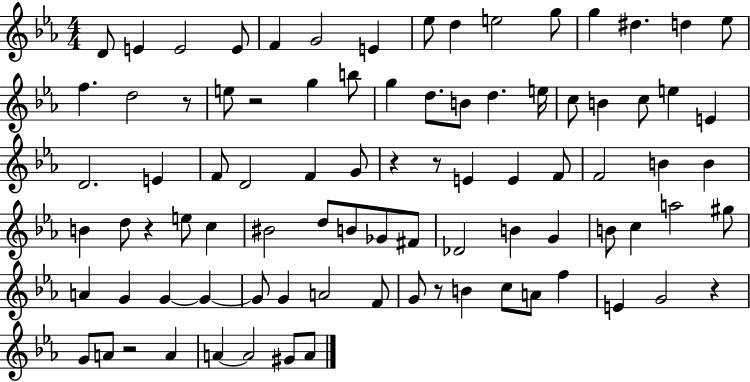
{
  \clef treble
  \numericTimeSignature
  \time 4/4
  \key ees \major
  d'8 e'4 e'2 e'8 | f'4 g'2 e'4 | ees''8 d''4 e''2 g''8 | g''4 dis''4. d''4 ees''8 | \break f''4. d''2 r8 | e''8 r2 g''4 b''8 | g''4 d''8. b'8 d''4. e''16 | c''8 b'4 c''8 e''4 e'4 | \break d'2. e'4 | f'8 d'2 f'4 g'8 | r4 r8 e'4 e'4 f'8 | f'2 b'4 b'4 | \break b'4 d''8 r4 e''8 c''4 | bis'2 d''8 b'8 ges'8 fis'8 | des'2 b'4 g'4 | b'8 c''4 a''2 gis''8 | \break a'4 g'4 g'4~ g'4~ | g'8 g'4 a'2 f'8 | g'8 r8 b'4 c''8 a'8 f''4 | e'4 g'2 r4 | \break g'8 a'8 r2 a'4 | a'4~ a'2 gis'8 a'8 | \bar "|."
}